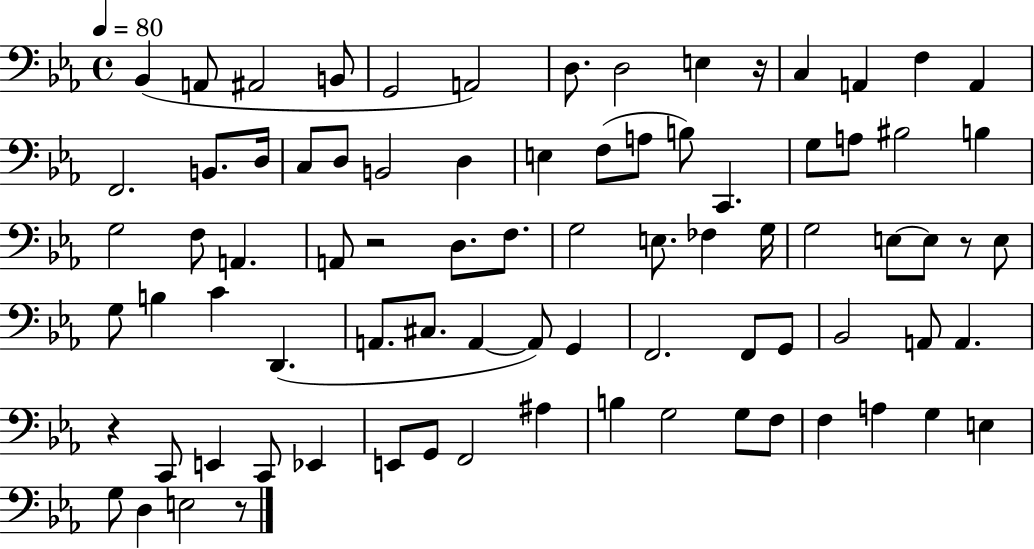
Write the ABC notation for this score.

X:1
T:
M:C
L:1/8
Q:1/4=80
K:Eb clef=bass
(B,,2 =A,, ^A,,4 =B,, | G,,4 =A,,4) | D,3/2 D,4 =E,2 z/2 | C,2 =A,,2 F,2 =A,,2 |
F,,6 =B,,3/2 D,/2 | C, D, =B,,4 D,2 | =E,2 (F, =A, =B,) C,,3 | G, =A, ^B,4 =B,2 |
G,4 F, =A,,3 | =A,, z4 D,3/2 F,3/2 | G,4 =E,3/2 _F,2 G,/2 | G,4 =E,- =E, z =E, |
G, =B,2 C2 (D,,3 | =A,,3/2 ^C,3/2 =A,,2- =A,,) G,,2 | F,,6 F,, G,, | B,,4 =A,, =A,,3 |
z2 C,, =E,,2 C,, _E,,2 | =E,, G,, F,,4 ^A,2 | =B,2 G,4 G, F, | F,2 =A,2 G,2 =E,2 |
G, D,2 =E,4 z |]